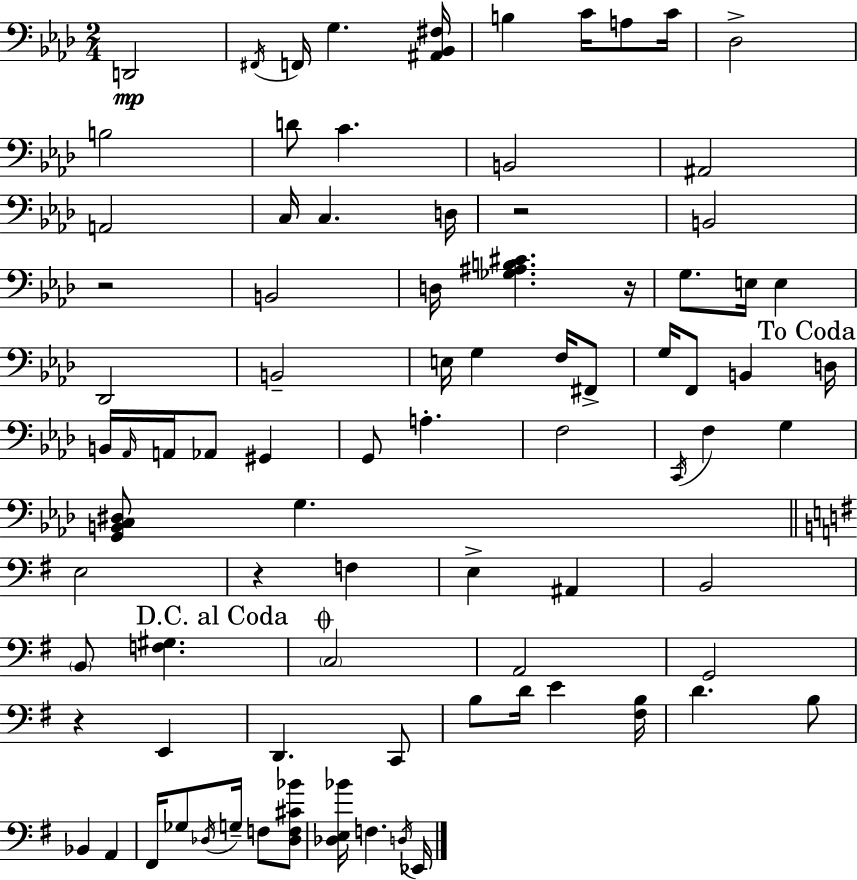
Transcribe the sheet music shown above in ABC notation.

X:1
T:
M:2/4
L:1/8
K:Ab clef=bass
!mp!=D,,4 | {/^F,,/2} =F,,/2 G,3 [^A,,B,,^F,]/2 | =B,2 C/2 =A, C/2 | !accent!D,4 |
=B,4 | =D C3 | =B,,4 | ^A,,4 |
=A,,4 | C,/2 C,3 =D,/2 | z4 | =B,,4 |
z4 | =B,,4 | =D,/2 [_G,^A,=B,^C]3 z/2 | G,3/2 =E,/2 =E,2 |
D,,4 | !tenuto!=B,,4 | =E,/2 G,2 F,/2 !accent!^F,, | G,/2 F,, =B,,2 =D,/2 "^To Coda"|
=B,,/2 {A,,/2} =A,,/2 _A,, ^G,,2 | G,, .=A,3 | F,4 | {/C,,/2} F,2 G,2 |
[G,,=B,,C,^D,] G,3 ||
K:G clef=bass
E,4 | z2 =F,2 | !accent!E,2 ^A,,2 | B,,4 |
B,, [=F,^G,]3 "^D.C. al Coda"| !coda!C,4 | A,,4 | G,,4 |
z2 E,,2 | D,,3 C,, | B, D/2 E2 [F,B,]/2 | D3 B, |
_B,,2 A,,2 | F,,/2 _G, {/_D,/2} !tenuto!=G,/2 =F, [_D,=F,^C_B] | [_D,E,_B]/2 =F,3 {/=D,/2} _E,,/2 |]